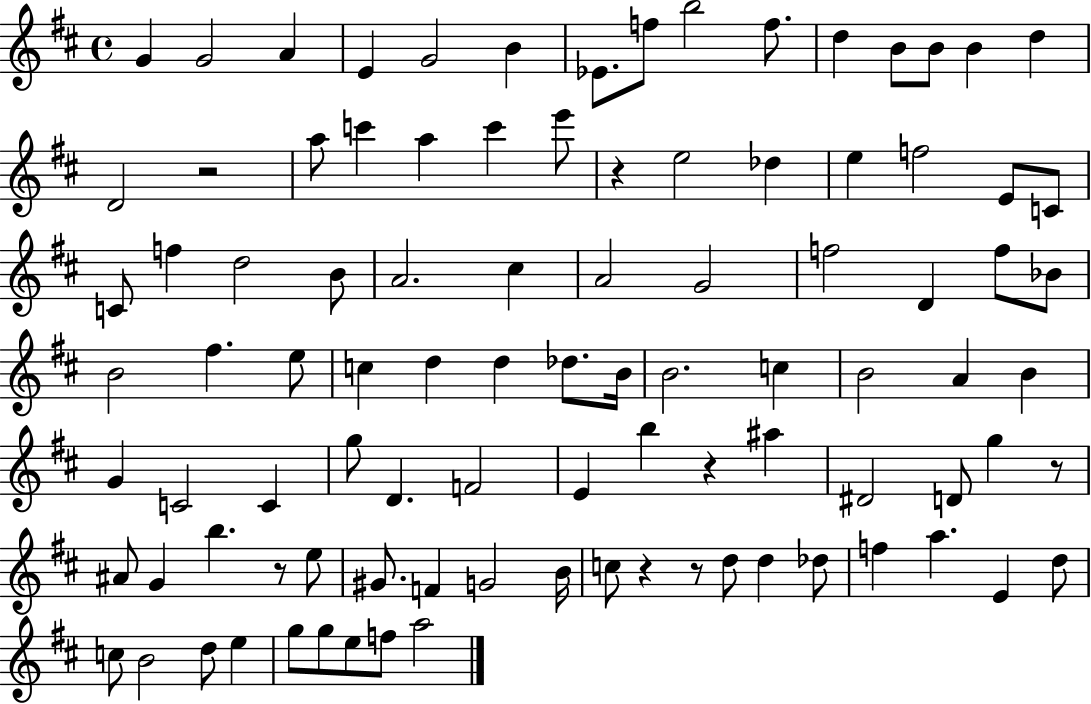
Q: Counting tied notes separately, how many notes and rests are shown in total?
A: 96